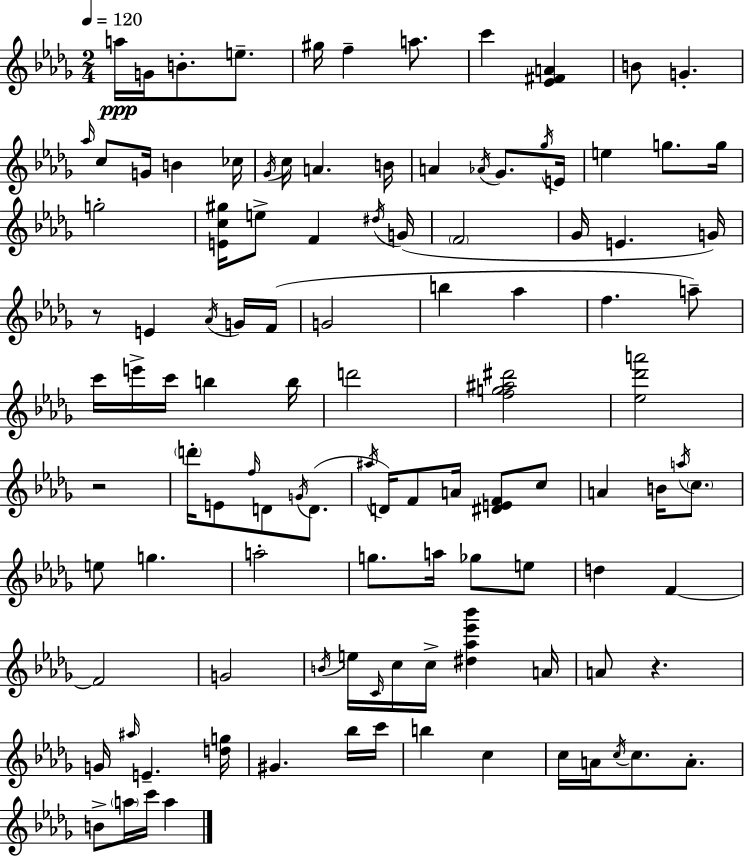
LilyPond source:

{
  \clef treble
  \numericTimeSignature
  \time 2/4
  \key bes \minor
  \tempo 4 = 120
  a''16\ppp g'16 b'8.-. e''8.-- | gis''16 f''4-- a''8. | c'''4 <ees' fis' a'>4 | b'8 g'4.-. | \break \grace { aes''16 } c''8 g'16 b'4 ces''16 | \acciaccatura { ges'16 } c''16 a'4. b'16 | a'4 \acciaccatura { aes'16 } ges'8. \acciaccatura { ges''16 } e'16 | e''4 g''8. g''16 | \break g''2-. | <e' c'' gis''>16 e''8-> f'4 \acciaccatura { dis''16 } g'16( | \parenthesize f'2 | ges'16 e'4. g'16) | \break r8 e'4 \acciaccatura { aes'16 } g'16 f'16( | g'2 | b''4 aes''4 | f''4. a''8--) | \break c'''16 e'''16-> c'''16 b''4 b''16 | d'''2 | <f'' g'' ais'' dis'''>2 | <ees'' des''' a'''>2 | \break r2 | \parenthesize d'''16-. e'8 \grace { f''16 } d'8 \acciaccatura { g'16 }( d'8. | \acciaccatura { ais''16 } d'16) f'8 a'16 <dis' e' f'>8 c''8 | a'4 b'16 \acciaccatura { a''16 } \parenthesize c''8. | \break e''8 g''4. | a''2-. | g''8. a''16 ges''8 e''8 | d''4 f'4~ | \break f'2 | g'2 | \acciaccatura { b'16 } e''16 \grace { c'16 } c''16 c''16-> <dis'' aes'' ees''' bes'''>4 a'16 | a'8 r4. | \break g'16 \grace { ais''16 } e'4.-- <d'' g''>16 | gis'4. bes''16 c'''16 | b''4 c''4 | c''16 a'16 \acciaccatura { c''16 } c''8. a'8.-. | \break b'8-> \parenthesize a''16 c'''16 a''4 | \bar "|."
}